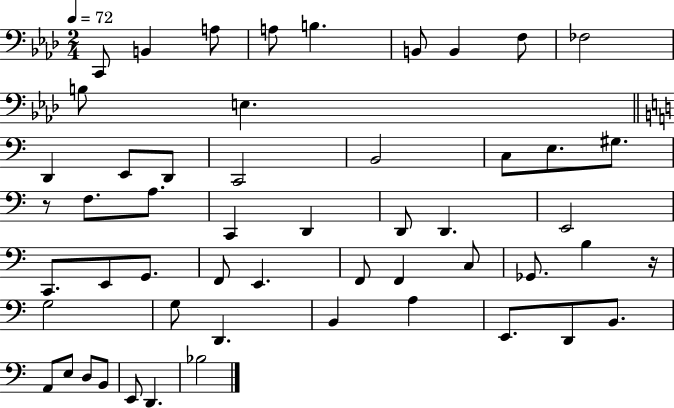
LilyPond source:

{
  \clef bass
  \numericTimeSignature
  \time 2/4
  \key aes \major
  \tempo 4 = 72
  c,8 b,4 a8 | a8 b4. | b,8 b,4 f8 | fes2 | \break b8 e4. | \bar "||" \break \key c \major d,4 e,8 d,8 | c,2 | b,2 | c8 e8. gis8. | \break r8 f8. a8. | c,4 d,4 | d,8 d,4. | e,2 | \break c,8. e,8 g,8. | f,8 e,4. | f,8 f,4 c8 | ges,8. b4 r16 | \break g2 | g8 d,4. | b,4 a4 | e,8. d,8 b,8. | \break a,8 e8 d8 b,8 | e,8 d,4. | bes2 | \bar "|."
}